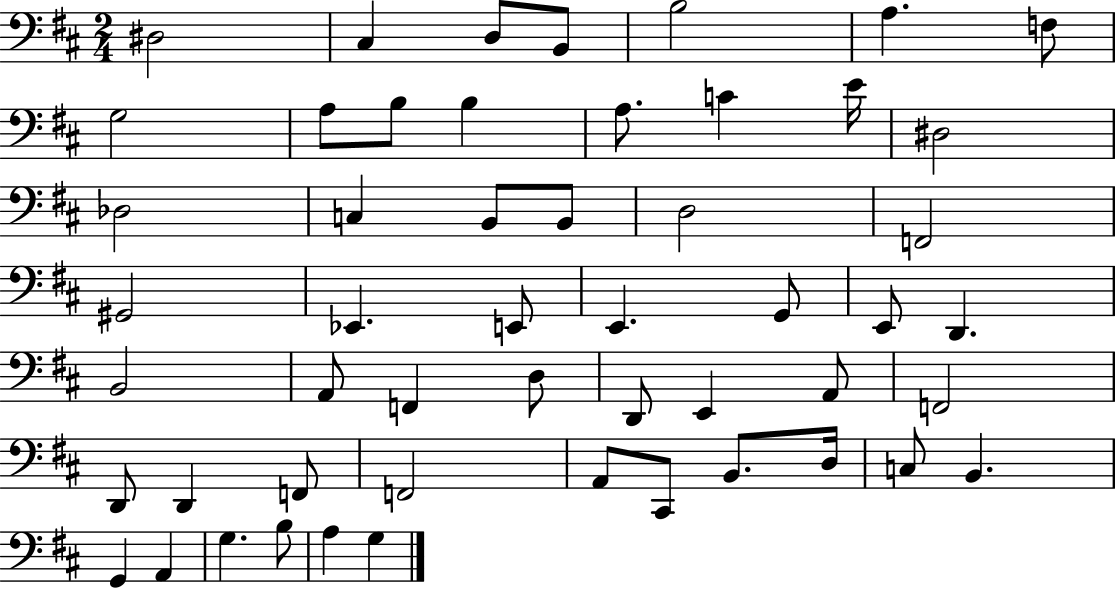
D#3/h C#3/q D3/e B2/e B3/h A3/q. F3/e G3/h A3/e B3/e B3/q A3/e. C4/q E4/s D#3/h Db3/h C3/q B2/e B2/e D3/h F2/h G#2/h Eb2/q. E2/e E2/q. G2/e E2/e D2/q. B2/h A2/e F2/q D3/e D2/e E2/q A2/e F2/h D2/e D2/q F2/e F2/h A2/e C#2/e B2/e. D3/s C3/e B2/q. G2/q A2/q G3/q. B3/e A3/q G3/q